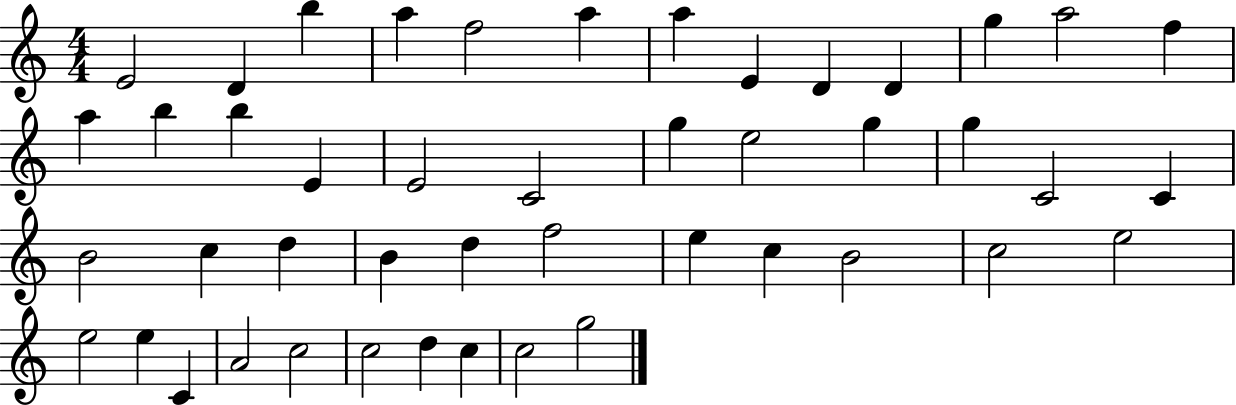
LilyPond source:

{
  \clef treble
  \numericTimeSignature
  \time 4/4
  \key c \major
  e'2 d'4 b''4 | a''4 f''2 a''4 | a''4 e'4 d'4 d'4 | g''4 a''2 f''4 | \break a''4 b''4 b''4 e'4 | e'2 c'2 | g''4 e''2 g''4 | g''4 c'2 c'4 | \break b'2 c''4 d''4 | b'4 d''4 f''2 | e''4 c''4 b'2 | c''2 e''2 | \break e''2 e''4 c'4 | a'2 c''2 | c''2 d''4 c''4 | c''2 g''2 | \break \bar "|."
}